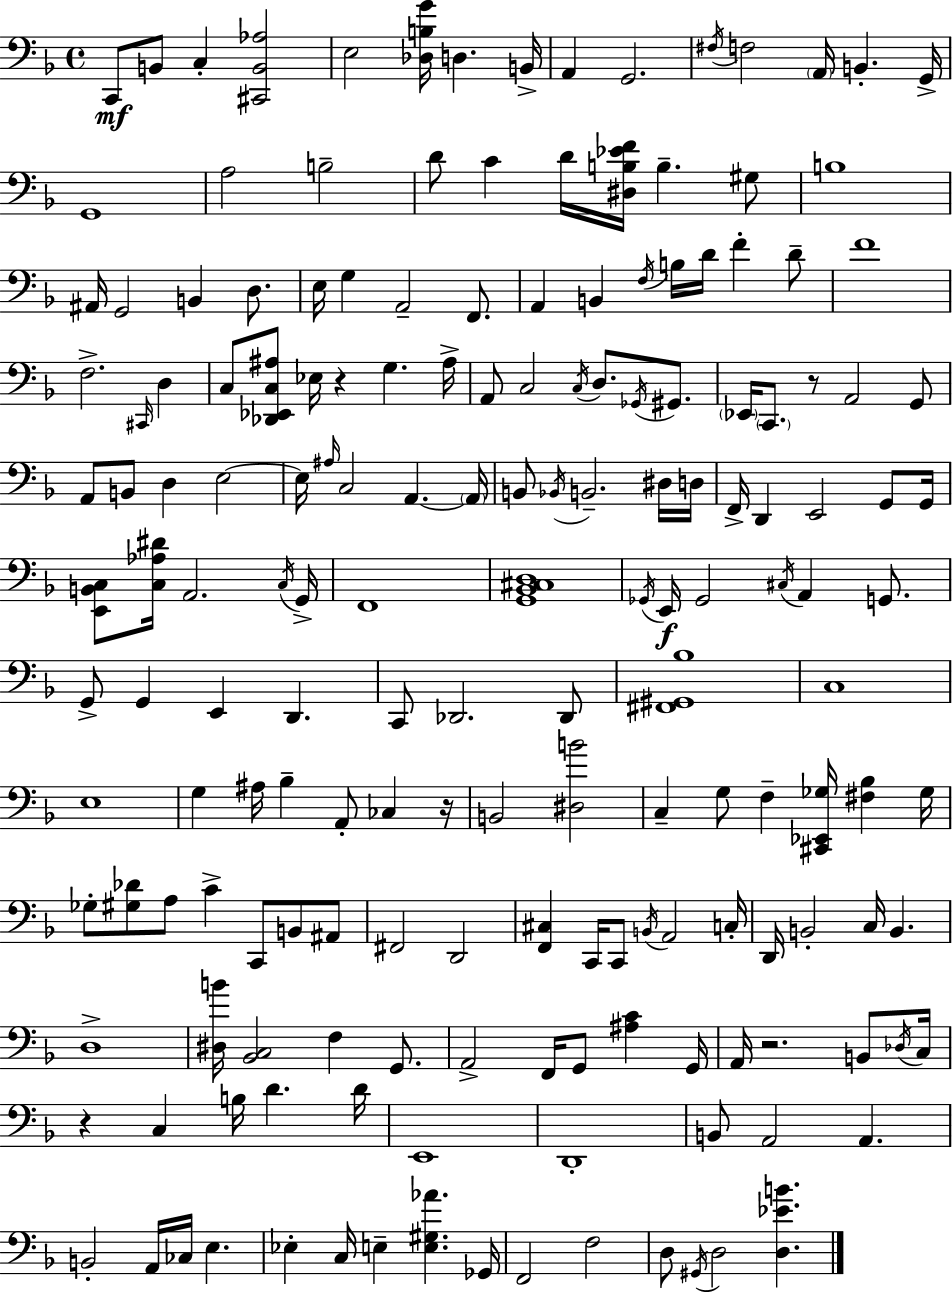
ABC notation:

X:1
T:
M:C
L:1/8
K:F clef=bass
!mf!C,, =B,, .C,2 [^C,,=B,,_A,]4 | E,4 [_D,=B,G]/2 =D,3 !accent!=B,,/2 | A,,2 G,,6 | {/^F,/2} =F,4 A,,/2 .=B,,3 !accent!G,,/2 |
G,,8 | A,4 !tenuto!=B,4 | D C2 D/2 [^D,=B,_EF]/2 !tenuto!=B,3 ^G, | =B,8 |
^A,,/2 G,,4 =B,,2 D,3/2 | E,/2 G,2 !tenuto!A,,4 F,,3/2 | A,,2 =B,,2 {/F,/2} =B,/2 D/2 .F2 !tenuto!D | F8 |
!accent!F,6 {^C,,/2} D,2 | C, [_D,,_E,,C,^A,] _E,/2 z2 G,3 !accent!^A,/2 | A,, C,4 {/C,/2} D,3/2 {/_G,,/2} ^G,,3/2 | _E,,/2 C,,3/2 z A,,4 G,, |
A,, =B,, D,2 E,4- | E,/2 {^A,/2} C,4 =A,,3- =A,,/2 | =B,, {/_B,,/2} !tenuto!=B,,6 ^D,/2 =D,/2 | !accent!F,,/2 D,,2 E,,4 G,, G,,/2 |
[E,,=B,,C,] [C,_A,^D]/2 =A,,6 {/C,/2} !accent!G,,/2 | F,,8 | [G,,B,,^C,D,]8 | {/_G,,/2} !f!E,,/2 _G,,4 {/^C,/2} A,,2 =G,,3/2 |
!accent!G,, G,,2 E,,2 D,,3 | C,, _D,,6 _D,, | [^F,,^G,,B,]8 | C,8 |
E,8 | G,2 ^A,/2 !tenuto!B,2 .=A,, _C,2 z/2 | =B,,4 [^D,=B]4 | !tenuto!C,2 G, !tenuto!F,2 [^C,,_E,,_G,]/2 [^F,B,]2 _G,/2 |
._G, [^G,_D] A, !accent!C2 C,, =B,, ^A,, | ^F,,4 D,,4 | [F,,^C,]2 =C,,/2 =C,, {/=B,,/2} A,,4 .=C,/2 | D,,/2 .=B,,4 C,/2 =B,,3 |
!accent!D,8 | [^D,=B]/2 [_B,,C,]4 F,2 G,,3/2 | !accent!A,,4 F,,/2 G,, [^A,C]2 G,,/2 | A,,/2 z6 =B,, {/_D,/2} C,/2 |
z2 C,2 =B,/2 D3 D/2 | E,,8 | .D,,8 | =B,, A,,4 A,,3 |
.=B,,4 A,,/2 _C,/2 E,3 | ._E,2 C,/2 !tenuto!=E,2 [=E,^G,_A]3 _G,,/2 | F,,4 F,4 | D, {/^G,,/2} D,4 [D,_E=B]3 |]